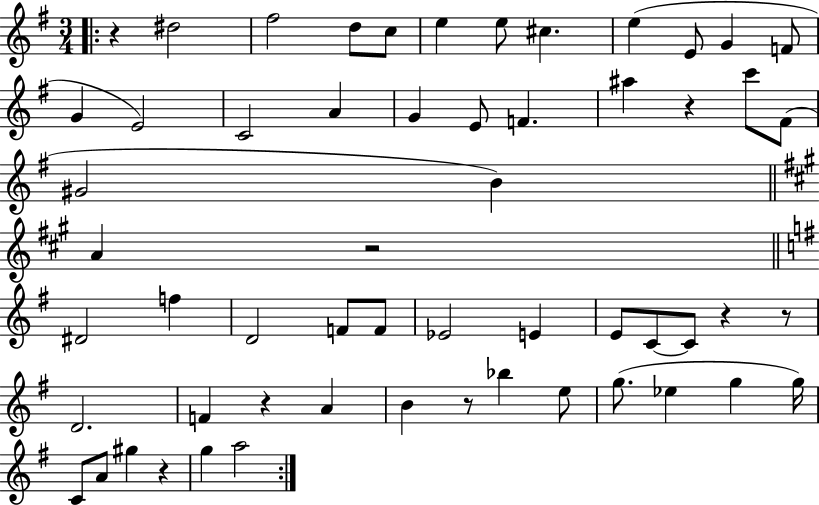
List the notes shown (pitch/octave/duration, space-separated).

R/q D#5/h F#5/h D5/e C5/e E5/q E5/e C#5/q. E5/q E4/e G4/q F4/e G4/q E4/h C4/h A4/q G4/q E4/e F4/q. A#5/q R/q C6/e F#4/e G#4/h B4/q A4/q R/h D#4/h F5/q D4/h F4/e F4/e Eb4/h E4/q E4/e C4/e C4/e R/q R/e D4/h. F4/q R/q A4/q B4/q R/e Bb5/q E5/e G5/e. Eb5/q G5/q G5/s C4/e A4/e G#5/q R/q G5/q A5/h